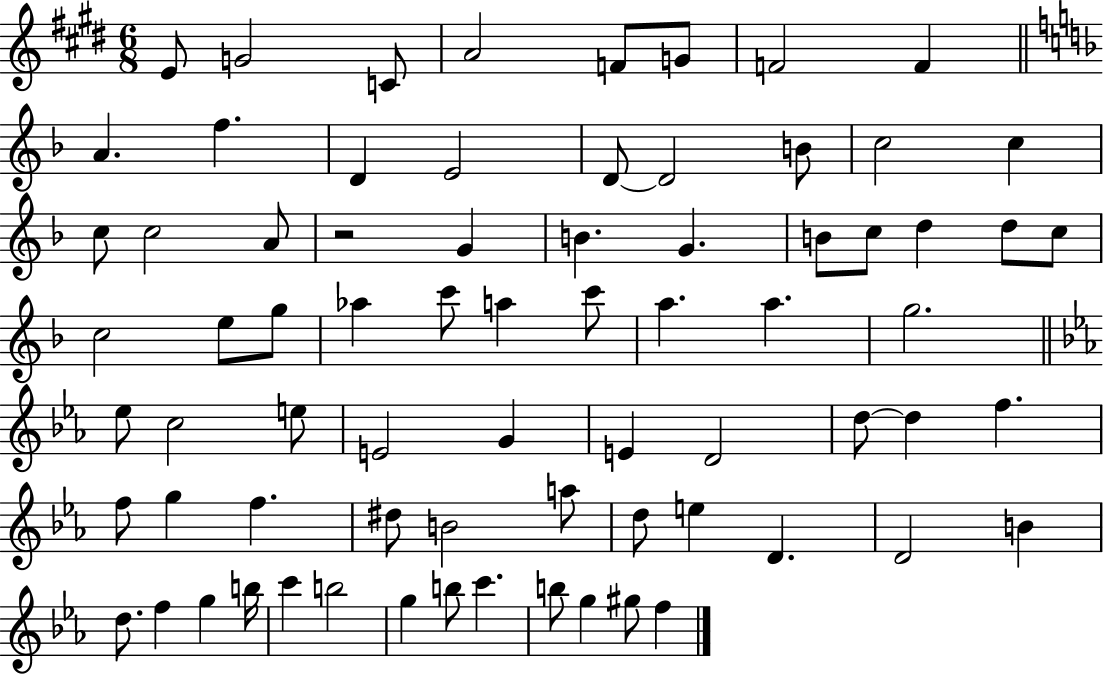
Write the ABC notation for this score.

X:1
T:
M:6/8
L:1/8
K:E
E =G4 =C | A4 =F =G | =F4 =F2 ||
K:F
A3 f3 | D2 E4 | D- D4 =B | c4 c2 |
c c4 A | z4 G2 | =B3 G3 | =B c d2 d c |
c4 e g | _a2 c' =a2 c' | a3 a3 | g6 ||
K:Eb
e c4 =e | =E4 G2 | =E2 D4 | d- d2 f3 |
f g2 f3 | ^d =B4 =a | d =e2 D3 | D4 =B2 |
d3/2 f2 g2 =b/2 | c'2 =b4 | g2 =b c'3 | =b g2 ^g f2 |]